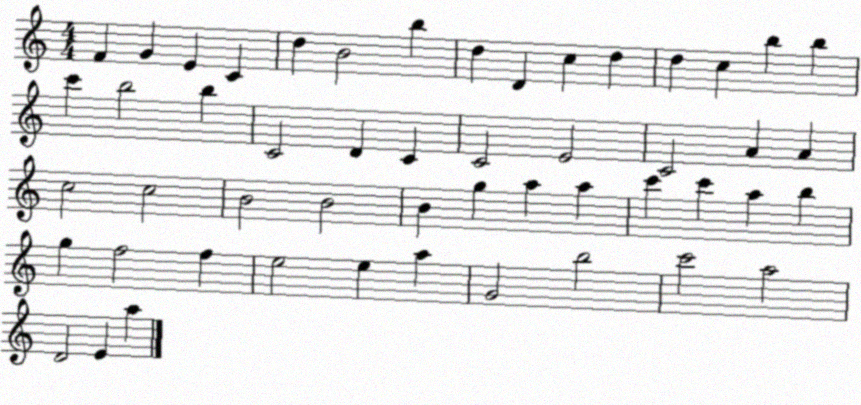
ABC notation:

X:1
T:
M:4/4
L:1/8
K:C
F2 G2 E2 C2 | d2 B4 b2 | d2 D2 c2 d2 | d2 c2 b2 b2 |
c'2 b4 b2 | C4 D2 C2 | C4 E4 | C4 A2 A2 |
c4 c4 | B4 B4 | B2 g2 a2 a2 | c'2 c'2 a2 b2 |
g2 f4 f2 | e4 e2 a2 | G4 b4 | c'4 a4 |
D4 E2 a2 |]